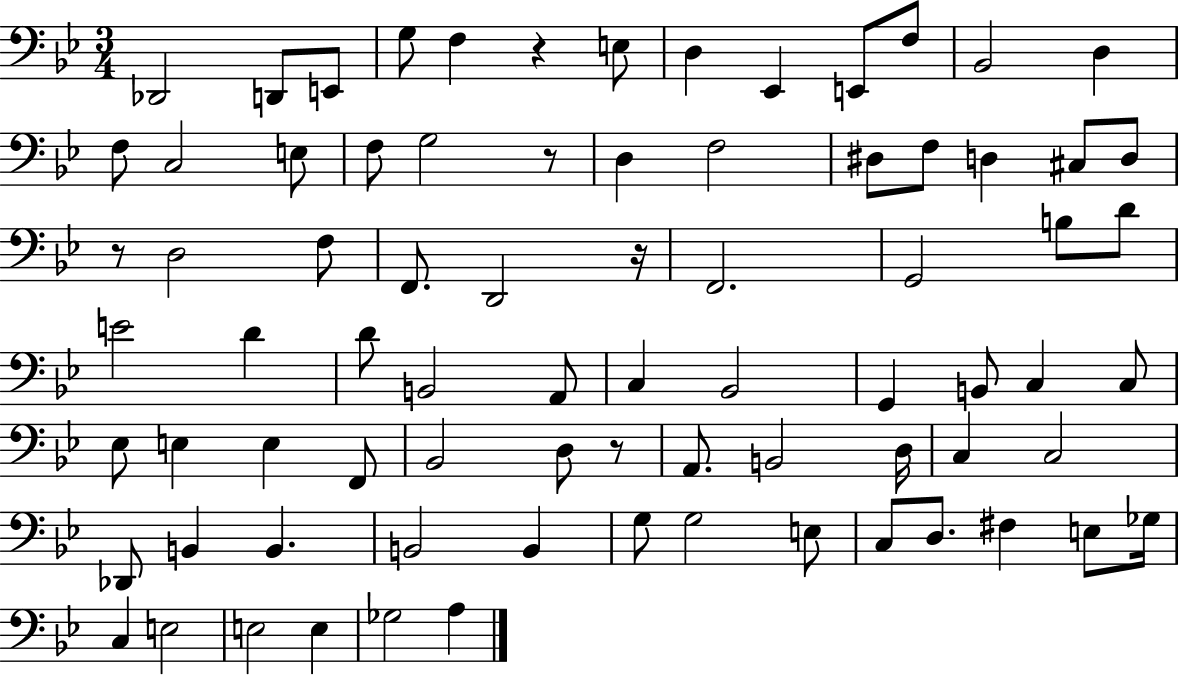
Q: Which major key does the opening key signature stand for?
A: Bb major